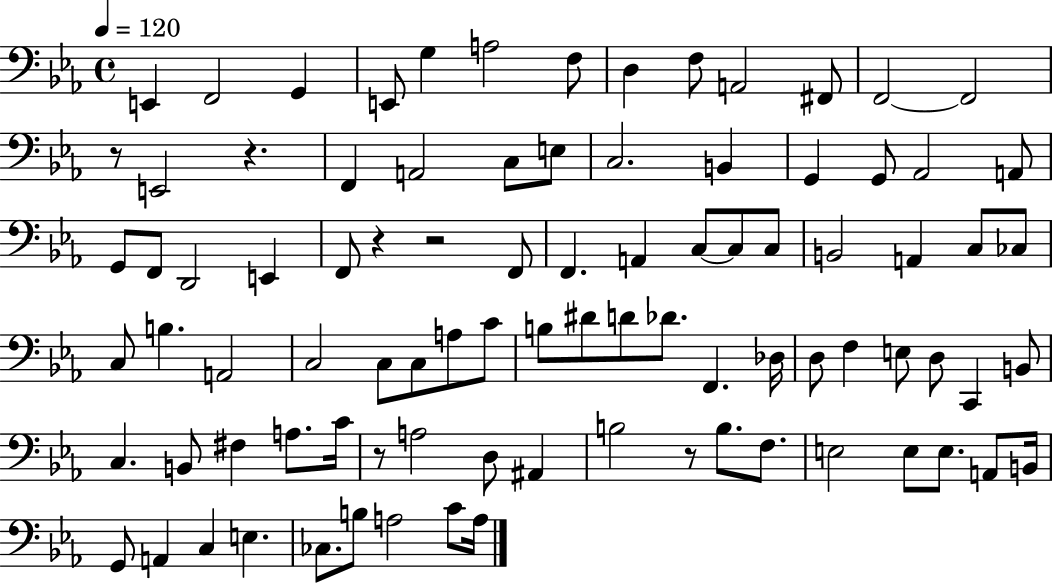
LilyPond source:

{
  \clef bass
  \time 4/4
  \defaultTimeSignature
  \key ees \major
  \tempo 4 = 120
  e,4 f,2 g,4 | e,8 g4 a2 f8 | d4 f8 a,2 fis,8 | f,2~ f,2 | \break r8 e,2 r4. | f,4 a,2 c8 e8 | c2. b,4 | g,4 g,8 aes,2 a,8 | \break g,8 f,8 d,2 e,4 | f,8 r4 r2 f,8 | f,4. a,4 c8~ c8 c8 | b,2 a,4 c8 ces8 | \break c8 b4. a,2 | c2 c8 c8 a8 c'8 | b8 dis'8 d'8 des'8. f,4. des16 | d8 f4 e8 d8 c,4 b,8 | \break c4. b,8 fis4 a8. c'16 | r8 a2 d8 ais,4 | b2 r8 b8. f8. | e2 e8 e8. a,8 b,16 | \break g,8 a,4 c4 e4. | ces8. b8 a2 c'8 a16 | \bar "|."
}